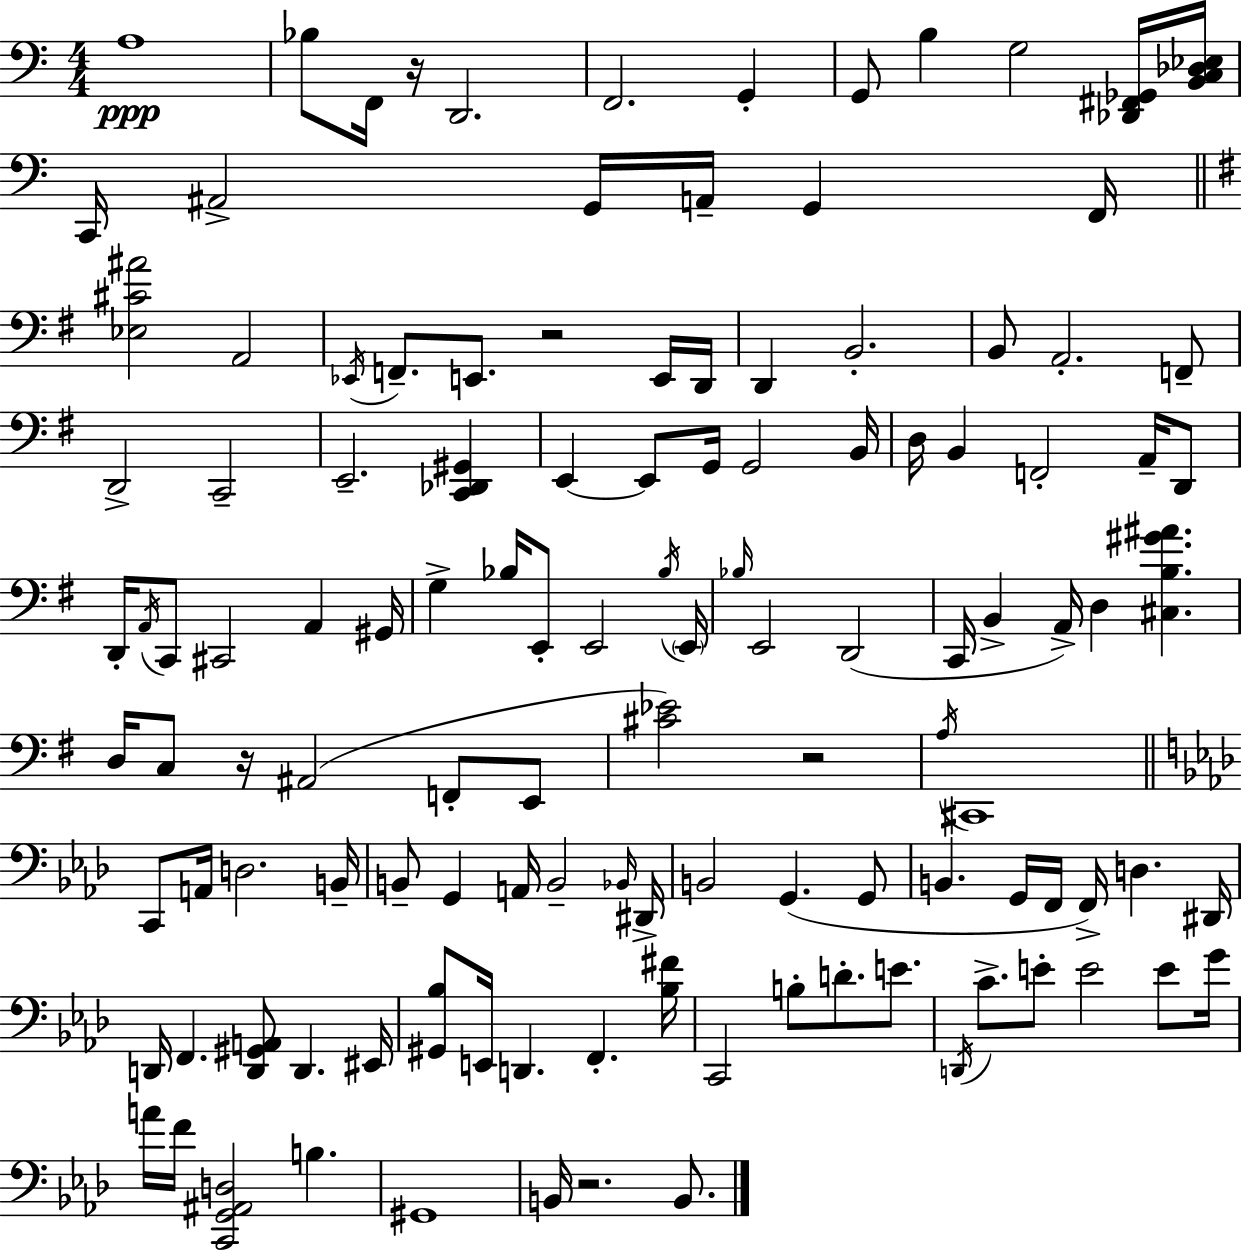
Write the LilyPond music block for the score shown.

{
  \clef bass
  \numericTimeSignature
  \time 4/4
  \key a \minor
  a1\ppp | bes8 f,16 r16 d,2. | f,2. g,4-. | g,8 b4 g2 <des, fis, ges,>16 <b, c des ees>16 | \break c,16 ais,2-> g,16 a,16-- g,4 f,16 | \bar "||" \break \key g \major <ees cis' ais'>2 a,2 | \acciaccatura { ees,16 } f,8.-- e,8. r2 e,16 d,16 | d,4 b,2.-. | b,8 a,2.-. f,8-- | \break d,2-> c,2-- | e,2.-- <c, des, gis,>4 | e,4~ e,8 g,16 g,2 b,16 | d16 b,4 f,2-. a,16-- d,8 | \break d,16-. \acciaccatura { a,16 } c,8 cis,2 a,4 gis,16 | g4-> bes16 e,8-. e,2 \acciaccatura { bes16 } \parenthesize e,16 | \grace { bes16 } e,2 d,2( | c,16 b,4-> a,16->) d4 <cis b gis' ais'>4. | \break d16 c8 r16 ais,2( f,8-. e,8 | <cis' ees'>2) r2 | \acciaccatura { a16 } cis,1 | \bar "||" \break \key aes \major c,8 a,16 d2. b,16-- | b,8-- g,4 a,16 b,2-- \grace { bes,16 } dis,16-> | b,2 g,4.( g,8 | b,4. g,16 f,16 f,16->) d4. dis,16 | \break d,16 f,4. <d, gis, a,>8 d,4. eis,16 | <gis, bes>8 e,16 d,4. f,4.-. <bes fis'>16 | c,2 b8-. d'8.-. e'8. | \acciaccatura { d,16 } c'8.-> e'8-. e'2 e'8 g'16 | \break a'16 f'16 <c, g, ais, d>2 b4. | gis,1 | b,16 r2. b,8. | \bar "|."
}